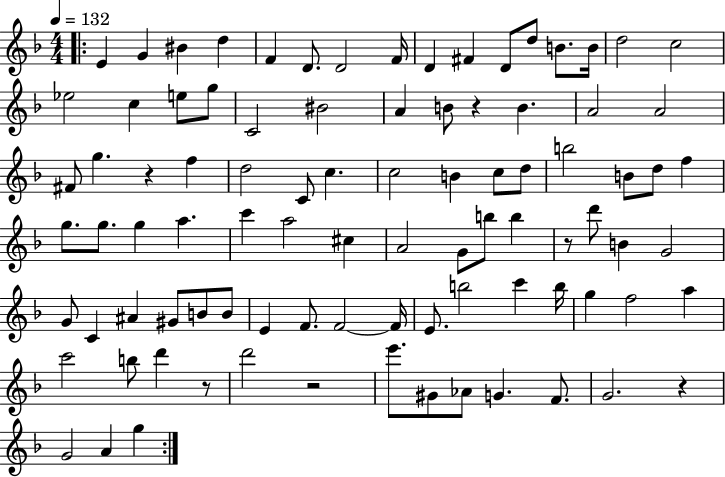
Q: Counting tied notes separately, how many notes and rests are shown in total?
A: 91